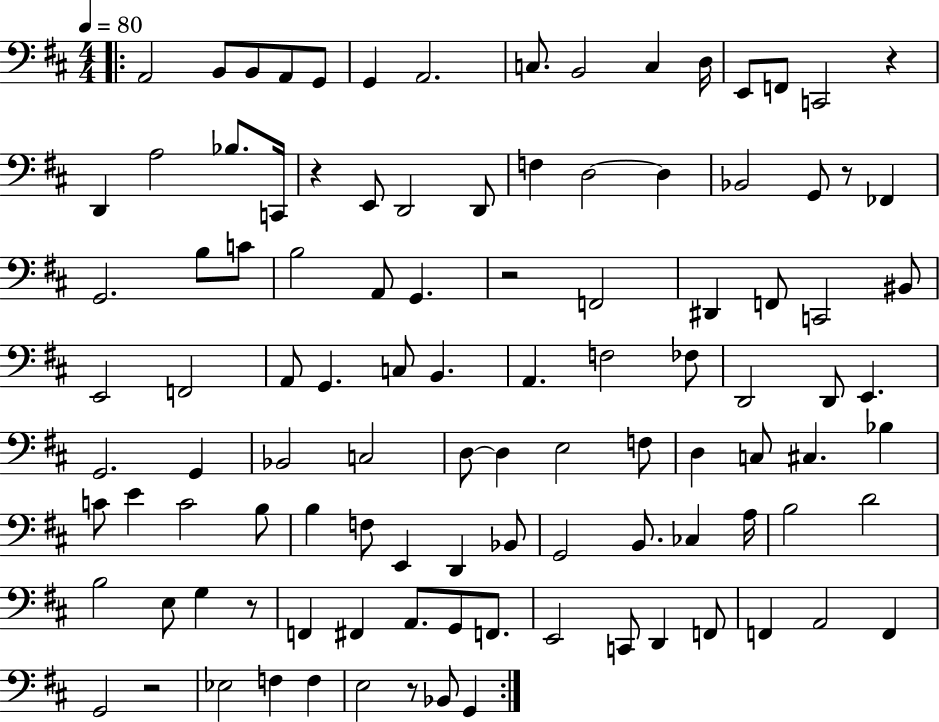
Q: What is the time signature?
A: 4/4